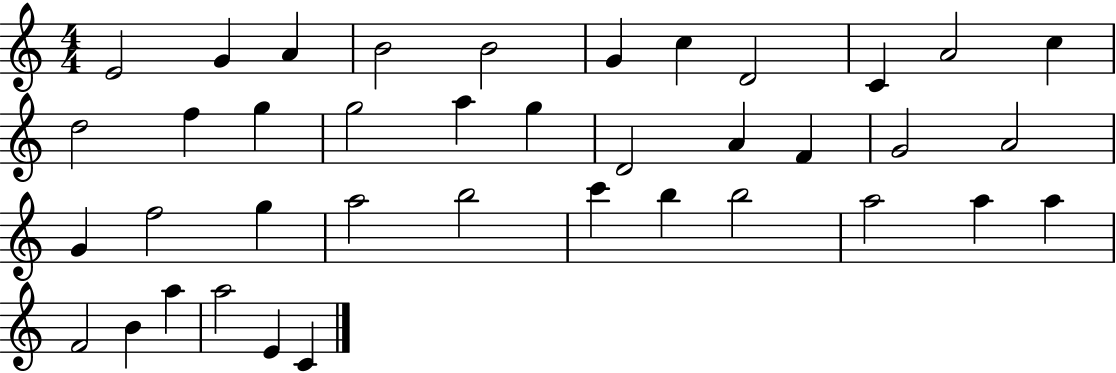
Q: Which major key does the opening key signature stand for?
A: C major